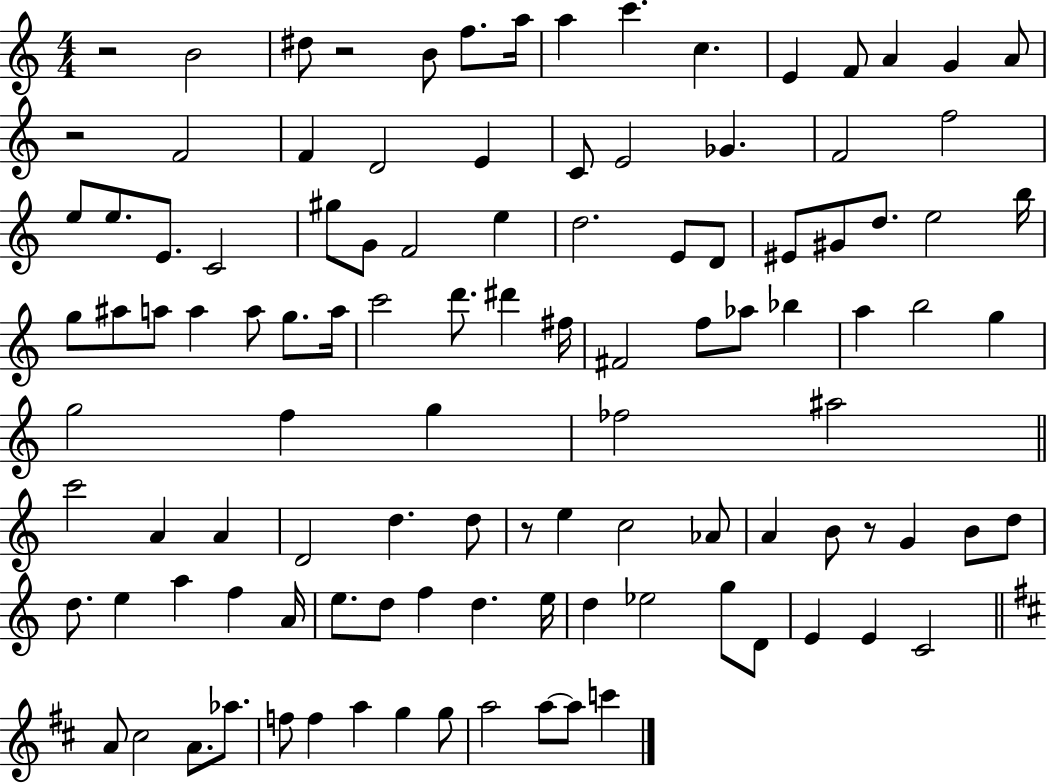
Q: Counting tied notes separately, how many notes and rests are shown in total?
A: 110